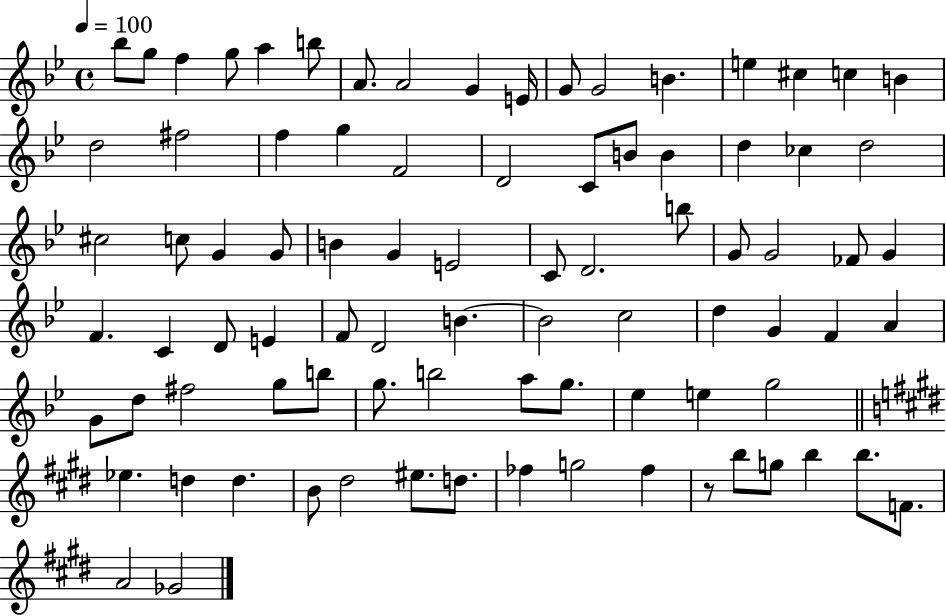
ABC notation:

X:1
T:
M:C
L:1/8
Q:1/4=100
K:Bb
b g f2 g a2 =b | A3/2 A4 G2 =E/2 | G G4 =B3 | =e2 ^c2 =c2 =B2 |
d4 ^f4 | f2 g2 F4 | D4 C =B =B2 | d2 _c2 d4 |
^c4 =c G2 G | =B2 G2 =E4 | C D6 =b | G G4 _F G2 |
F3 C2 D =E2 | F D4 =B3- | =B4 c4 | d2 G2 F2 A2 |
G d ^f4 g =b | g3/2 =b4 a g3/2 | e2 =e2 g4 ||
K:E
_e3 =d2 =d3 | B d4 ^e3/2 =d3/2 | _f2 =g4 _f2 | z b =g b2 b3/2 =F3/2 |
A4 _G4 |]